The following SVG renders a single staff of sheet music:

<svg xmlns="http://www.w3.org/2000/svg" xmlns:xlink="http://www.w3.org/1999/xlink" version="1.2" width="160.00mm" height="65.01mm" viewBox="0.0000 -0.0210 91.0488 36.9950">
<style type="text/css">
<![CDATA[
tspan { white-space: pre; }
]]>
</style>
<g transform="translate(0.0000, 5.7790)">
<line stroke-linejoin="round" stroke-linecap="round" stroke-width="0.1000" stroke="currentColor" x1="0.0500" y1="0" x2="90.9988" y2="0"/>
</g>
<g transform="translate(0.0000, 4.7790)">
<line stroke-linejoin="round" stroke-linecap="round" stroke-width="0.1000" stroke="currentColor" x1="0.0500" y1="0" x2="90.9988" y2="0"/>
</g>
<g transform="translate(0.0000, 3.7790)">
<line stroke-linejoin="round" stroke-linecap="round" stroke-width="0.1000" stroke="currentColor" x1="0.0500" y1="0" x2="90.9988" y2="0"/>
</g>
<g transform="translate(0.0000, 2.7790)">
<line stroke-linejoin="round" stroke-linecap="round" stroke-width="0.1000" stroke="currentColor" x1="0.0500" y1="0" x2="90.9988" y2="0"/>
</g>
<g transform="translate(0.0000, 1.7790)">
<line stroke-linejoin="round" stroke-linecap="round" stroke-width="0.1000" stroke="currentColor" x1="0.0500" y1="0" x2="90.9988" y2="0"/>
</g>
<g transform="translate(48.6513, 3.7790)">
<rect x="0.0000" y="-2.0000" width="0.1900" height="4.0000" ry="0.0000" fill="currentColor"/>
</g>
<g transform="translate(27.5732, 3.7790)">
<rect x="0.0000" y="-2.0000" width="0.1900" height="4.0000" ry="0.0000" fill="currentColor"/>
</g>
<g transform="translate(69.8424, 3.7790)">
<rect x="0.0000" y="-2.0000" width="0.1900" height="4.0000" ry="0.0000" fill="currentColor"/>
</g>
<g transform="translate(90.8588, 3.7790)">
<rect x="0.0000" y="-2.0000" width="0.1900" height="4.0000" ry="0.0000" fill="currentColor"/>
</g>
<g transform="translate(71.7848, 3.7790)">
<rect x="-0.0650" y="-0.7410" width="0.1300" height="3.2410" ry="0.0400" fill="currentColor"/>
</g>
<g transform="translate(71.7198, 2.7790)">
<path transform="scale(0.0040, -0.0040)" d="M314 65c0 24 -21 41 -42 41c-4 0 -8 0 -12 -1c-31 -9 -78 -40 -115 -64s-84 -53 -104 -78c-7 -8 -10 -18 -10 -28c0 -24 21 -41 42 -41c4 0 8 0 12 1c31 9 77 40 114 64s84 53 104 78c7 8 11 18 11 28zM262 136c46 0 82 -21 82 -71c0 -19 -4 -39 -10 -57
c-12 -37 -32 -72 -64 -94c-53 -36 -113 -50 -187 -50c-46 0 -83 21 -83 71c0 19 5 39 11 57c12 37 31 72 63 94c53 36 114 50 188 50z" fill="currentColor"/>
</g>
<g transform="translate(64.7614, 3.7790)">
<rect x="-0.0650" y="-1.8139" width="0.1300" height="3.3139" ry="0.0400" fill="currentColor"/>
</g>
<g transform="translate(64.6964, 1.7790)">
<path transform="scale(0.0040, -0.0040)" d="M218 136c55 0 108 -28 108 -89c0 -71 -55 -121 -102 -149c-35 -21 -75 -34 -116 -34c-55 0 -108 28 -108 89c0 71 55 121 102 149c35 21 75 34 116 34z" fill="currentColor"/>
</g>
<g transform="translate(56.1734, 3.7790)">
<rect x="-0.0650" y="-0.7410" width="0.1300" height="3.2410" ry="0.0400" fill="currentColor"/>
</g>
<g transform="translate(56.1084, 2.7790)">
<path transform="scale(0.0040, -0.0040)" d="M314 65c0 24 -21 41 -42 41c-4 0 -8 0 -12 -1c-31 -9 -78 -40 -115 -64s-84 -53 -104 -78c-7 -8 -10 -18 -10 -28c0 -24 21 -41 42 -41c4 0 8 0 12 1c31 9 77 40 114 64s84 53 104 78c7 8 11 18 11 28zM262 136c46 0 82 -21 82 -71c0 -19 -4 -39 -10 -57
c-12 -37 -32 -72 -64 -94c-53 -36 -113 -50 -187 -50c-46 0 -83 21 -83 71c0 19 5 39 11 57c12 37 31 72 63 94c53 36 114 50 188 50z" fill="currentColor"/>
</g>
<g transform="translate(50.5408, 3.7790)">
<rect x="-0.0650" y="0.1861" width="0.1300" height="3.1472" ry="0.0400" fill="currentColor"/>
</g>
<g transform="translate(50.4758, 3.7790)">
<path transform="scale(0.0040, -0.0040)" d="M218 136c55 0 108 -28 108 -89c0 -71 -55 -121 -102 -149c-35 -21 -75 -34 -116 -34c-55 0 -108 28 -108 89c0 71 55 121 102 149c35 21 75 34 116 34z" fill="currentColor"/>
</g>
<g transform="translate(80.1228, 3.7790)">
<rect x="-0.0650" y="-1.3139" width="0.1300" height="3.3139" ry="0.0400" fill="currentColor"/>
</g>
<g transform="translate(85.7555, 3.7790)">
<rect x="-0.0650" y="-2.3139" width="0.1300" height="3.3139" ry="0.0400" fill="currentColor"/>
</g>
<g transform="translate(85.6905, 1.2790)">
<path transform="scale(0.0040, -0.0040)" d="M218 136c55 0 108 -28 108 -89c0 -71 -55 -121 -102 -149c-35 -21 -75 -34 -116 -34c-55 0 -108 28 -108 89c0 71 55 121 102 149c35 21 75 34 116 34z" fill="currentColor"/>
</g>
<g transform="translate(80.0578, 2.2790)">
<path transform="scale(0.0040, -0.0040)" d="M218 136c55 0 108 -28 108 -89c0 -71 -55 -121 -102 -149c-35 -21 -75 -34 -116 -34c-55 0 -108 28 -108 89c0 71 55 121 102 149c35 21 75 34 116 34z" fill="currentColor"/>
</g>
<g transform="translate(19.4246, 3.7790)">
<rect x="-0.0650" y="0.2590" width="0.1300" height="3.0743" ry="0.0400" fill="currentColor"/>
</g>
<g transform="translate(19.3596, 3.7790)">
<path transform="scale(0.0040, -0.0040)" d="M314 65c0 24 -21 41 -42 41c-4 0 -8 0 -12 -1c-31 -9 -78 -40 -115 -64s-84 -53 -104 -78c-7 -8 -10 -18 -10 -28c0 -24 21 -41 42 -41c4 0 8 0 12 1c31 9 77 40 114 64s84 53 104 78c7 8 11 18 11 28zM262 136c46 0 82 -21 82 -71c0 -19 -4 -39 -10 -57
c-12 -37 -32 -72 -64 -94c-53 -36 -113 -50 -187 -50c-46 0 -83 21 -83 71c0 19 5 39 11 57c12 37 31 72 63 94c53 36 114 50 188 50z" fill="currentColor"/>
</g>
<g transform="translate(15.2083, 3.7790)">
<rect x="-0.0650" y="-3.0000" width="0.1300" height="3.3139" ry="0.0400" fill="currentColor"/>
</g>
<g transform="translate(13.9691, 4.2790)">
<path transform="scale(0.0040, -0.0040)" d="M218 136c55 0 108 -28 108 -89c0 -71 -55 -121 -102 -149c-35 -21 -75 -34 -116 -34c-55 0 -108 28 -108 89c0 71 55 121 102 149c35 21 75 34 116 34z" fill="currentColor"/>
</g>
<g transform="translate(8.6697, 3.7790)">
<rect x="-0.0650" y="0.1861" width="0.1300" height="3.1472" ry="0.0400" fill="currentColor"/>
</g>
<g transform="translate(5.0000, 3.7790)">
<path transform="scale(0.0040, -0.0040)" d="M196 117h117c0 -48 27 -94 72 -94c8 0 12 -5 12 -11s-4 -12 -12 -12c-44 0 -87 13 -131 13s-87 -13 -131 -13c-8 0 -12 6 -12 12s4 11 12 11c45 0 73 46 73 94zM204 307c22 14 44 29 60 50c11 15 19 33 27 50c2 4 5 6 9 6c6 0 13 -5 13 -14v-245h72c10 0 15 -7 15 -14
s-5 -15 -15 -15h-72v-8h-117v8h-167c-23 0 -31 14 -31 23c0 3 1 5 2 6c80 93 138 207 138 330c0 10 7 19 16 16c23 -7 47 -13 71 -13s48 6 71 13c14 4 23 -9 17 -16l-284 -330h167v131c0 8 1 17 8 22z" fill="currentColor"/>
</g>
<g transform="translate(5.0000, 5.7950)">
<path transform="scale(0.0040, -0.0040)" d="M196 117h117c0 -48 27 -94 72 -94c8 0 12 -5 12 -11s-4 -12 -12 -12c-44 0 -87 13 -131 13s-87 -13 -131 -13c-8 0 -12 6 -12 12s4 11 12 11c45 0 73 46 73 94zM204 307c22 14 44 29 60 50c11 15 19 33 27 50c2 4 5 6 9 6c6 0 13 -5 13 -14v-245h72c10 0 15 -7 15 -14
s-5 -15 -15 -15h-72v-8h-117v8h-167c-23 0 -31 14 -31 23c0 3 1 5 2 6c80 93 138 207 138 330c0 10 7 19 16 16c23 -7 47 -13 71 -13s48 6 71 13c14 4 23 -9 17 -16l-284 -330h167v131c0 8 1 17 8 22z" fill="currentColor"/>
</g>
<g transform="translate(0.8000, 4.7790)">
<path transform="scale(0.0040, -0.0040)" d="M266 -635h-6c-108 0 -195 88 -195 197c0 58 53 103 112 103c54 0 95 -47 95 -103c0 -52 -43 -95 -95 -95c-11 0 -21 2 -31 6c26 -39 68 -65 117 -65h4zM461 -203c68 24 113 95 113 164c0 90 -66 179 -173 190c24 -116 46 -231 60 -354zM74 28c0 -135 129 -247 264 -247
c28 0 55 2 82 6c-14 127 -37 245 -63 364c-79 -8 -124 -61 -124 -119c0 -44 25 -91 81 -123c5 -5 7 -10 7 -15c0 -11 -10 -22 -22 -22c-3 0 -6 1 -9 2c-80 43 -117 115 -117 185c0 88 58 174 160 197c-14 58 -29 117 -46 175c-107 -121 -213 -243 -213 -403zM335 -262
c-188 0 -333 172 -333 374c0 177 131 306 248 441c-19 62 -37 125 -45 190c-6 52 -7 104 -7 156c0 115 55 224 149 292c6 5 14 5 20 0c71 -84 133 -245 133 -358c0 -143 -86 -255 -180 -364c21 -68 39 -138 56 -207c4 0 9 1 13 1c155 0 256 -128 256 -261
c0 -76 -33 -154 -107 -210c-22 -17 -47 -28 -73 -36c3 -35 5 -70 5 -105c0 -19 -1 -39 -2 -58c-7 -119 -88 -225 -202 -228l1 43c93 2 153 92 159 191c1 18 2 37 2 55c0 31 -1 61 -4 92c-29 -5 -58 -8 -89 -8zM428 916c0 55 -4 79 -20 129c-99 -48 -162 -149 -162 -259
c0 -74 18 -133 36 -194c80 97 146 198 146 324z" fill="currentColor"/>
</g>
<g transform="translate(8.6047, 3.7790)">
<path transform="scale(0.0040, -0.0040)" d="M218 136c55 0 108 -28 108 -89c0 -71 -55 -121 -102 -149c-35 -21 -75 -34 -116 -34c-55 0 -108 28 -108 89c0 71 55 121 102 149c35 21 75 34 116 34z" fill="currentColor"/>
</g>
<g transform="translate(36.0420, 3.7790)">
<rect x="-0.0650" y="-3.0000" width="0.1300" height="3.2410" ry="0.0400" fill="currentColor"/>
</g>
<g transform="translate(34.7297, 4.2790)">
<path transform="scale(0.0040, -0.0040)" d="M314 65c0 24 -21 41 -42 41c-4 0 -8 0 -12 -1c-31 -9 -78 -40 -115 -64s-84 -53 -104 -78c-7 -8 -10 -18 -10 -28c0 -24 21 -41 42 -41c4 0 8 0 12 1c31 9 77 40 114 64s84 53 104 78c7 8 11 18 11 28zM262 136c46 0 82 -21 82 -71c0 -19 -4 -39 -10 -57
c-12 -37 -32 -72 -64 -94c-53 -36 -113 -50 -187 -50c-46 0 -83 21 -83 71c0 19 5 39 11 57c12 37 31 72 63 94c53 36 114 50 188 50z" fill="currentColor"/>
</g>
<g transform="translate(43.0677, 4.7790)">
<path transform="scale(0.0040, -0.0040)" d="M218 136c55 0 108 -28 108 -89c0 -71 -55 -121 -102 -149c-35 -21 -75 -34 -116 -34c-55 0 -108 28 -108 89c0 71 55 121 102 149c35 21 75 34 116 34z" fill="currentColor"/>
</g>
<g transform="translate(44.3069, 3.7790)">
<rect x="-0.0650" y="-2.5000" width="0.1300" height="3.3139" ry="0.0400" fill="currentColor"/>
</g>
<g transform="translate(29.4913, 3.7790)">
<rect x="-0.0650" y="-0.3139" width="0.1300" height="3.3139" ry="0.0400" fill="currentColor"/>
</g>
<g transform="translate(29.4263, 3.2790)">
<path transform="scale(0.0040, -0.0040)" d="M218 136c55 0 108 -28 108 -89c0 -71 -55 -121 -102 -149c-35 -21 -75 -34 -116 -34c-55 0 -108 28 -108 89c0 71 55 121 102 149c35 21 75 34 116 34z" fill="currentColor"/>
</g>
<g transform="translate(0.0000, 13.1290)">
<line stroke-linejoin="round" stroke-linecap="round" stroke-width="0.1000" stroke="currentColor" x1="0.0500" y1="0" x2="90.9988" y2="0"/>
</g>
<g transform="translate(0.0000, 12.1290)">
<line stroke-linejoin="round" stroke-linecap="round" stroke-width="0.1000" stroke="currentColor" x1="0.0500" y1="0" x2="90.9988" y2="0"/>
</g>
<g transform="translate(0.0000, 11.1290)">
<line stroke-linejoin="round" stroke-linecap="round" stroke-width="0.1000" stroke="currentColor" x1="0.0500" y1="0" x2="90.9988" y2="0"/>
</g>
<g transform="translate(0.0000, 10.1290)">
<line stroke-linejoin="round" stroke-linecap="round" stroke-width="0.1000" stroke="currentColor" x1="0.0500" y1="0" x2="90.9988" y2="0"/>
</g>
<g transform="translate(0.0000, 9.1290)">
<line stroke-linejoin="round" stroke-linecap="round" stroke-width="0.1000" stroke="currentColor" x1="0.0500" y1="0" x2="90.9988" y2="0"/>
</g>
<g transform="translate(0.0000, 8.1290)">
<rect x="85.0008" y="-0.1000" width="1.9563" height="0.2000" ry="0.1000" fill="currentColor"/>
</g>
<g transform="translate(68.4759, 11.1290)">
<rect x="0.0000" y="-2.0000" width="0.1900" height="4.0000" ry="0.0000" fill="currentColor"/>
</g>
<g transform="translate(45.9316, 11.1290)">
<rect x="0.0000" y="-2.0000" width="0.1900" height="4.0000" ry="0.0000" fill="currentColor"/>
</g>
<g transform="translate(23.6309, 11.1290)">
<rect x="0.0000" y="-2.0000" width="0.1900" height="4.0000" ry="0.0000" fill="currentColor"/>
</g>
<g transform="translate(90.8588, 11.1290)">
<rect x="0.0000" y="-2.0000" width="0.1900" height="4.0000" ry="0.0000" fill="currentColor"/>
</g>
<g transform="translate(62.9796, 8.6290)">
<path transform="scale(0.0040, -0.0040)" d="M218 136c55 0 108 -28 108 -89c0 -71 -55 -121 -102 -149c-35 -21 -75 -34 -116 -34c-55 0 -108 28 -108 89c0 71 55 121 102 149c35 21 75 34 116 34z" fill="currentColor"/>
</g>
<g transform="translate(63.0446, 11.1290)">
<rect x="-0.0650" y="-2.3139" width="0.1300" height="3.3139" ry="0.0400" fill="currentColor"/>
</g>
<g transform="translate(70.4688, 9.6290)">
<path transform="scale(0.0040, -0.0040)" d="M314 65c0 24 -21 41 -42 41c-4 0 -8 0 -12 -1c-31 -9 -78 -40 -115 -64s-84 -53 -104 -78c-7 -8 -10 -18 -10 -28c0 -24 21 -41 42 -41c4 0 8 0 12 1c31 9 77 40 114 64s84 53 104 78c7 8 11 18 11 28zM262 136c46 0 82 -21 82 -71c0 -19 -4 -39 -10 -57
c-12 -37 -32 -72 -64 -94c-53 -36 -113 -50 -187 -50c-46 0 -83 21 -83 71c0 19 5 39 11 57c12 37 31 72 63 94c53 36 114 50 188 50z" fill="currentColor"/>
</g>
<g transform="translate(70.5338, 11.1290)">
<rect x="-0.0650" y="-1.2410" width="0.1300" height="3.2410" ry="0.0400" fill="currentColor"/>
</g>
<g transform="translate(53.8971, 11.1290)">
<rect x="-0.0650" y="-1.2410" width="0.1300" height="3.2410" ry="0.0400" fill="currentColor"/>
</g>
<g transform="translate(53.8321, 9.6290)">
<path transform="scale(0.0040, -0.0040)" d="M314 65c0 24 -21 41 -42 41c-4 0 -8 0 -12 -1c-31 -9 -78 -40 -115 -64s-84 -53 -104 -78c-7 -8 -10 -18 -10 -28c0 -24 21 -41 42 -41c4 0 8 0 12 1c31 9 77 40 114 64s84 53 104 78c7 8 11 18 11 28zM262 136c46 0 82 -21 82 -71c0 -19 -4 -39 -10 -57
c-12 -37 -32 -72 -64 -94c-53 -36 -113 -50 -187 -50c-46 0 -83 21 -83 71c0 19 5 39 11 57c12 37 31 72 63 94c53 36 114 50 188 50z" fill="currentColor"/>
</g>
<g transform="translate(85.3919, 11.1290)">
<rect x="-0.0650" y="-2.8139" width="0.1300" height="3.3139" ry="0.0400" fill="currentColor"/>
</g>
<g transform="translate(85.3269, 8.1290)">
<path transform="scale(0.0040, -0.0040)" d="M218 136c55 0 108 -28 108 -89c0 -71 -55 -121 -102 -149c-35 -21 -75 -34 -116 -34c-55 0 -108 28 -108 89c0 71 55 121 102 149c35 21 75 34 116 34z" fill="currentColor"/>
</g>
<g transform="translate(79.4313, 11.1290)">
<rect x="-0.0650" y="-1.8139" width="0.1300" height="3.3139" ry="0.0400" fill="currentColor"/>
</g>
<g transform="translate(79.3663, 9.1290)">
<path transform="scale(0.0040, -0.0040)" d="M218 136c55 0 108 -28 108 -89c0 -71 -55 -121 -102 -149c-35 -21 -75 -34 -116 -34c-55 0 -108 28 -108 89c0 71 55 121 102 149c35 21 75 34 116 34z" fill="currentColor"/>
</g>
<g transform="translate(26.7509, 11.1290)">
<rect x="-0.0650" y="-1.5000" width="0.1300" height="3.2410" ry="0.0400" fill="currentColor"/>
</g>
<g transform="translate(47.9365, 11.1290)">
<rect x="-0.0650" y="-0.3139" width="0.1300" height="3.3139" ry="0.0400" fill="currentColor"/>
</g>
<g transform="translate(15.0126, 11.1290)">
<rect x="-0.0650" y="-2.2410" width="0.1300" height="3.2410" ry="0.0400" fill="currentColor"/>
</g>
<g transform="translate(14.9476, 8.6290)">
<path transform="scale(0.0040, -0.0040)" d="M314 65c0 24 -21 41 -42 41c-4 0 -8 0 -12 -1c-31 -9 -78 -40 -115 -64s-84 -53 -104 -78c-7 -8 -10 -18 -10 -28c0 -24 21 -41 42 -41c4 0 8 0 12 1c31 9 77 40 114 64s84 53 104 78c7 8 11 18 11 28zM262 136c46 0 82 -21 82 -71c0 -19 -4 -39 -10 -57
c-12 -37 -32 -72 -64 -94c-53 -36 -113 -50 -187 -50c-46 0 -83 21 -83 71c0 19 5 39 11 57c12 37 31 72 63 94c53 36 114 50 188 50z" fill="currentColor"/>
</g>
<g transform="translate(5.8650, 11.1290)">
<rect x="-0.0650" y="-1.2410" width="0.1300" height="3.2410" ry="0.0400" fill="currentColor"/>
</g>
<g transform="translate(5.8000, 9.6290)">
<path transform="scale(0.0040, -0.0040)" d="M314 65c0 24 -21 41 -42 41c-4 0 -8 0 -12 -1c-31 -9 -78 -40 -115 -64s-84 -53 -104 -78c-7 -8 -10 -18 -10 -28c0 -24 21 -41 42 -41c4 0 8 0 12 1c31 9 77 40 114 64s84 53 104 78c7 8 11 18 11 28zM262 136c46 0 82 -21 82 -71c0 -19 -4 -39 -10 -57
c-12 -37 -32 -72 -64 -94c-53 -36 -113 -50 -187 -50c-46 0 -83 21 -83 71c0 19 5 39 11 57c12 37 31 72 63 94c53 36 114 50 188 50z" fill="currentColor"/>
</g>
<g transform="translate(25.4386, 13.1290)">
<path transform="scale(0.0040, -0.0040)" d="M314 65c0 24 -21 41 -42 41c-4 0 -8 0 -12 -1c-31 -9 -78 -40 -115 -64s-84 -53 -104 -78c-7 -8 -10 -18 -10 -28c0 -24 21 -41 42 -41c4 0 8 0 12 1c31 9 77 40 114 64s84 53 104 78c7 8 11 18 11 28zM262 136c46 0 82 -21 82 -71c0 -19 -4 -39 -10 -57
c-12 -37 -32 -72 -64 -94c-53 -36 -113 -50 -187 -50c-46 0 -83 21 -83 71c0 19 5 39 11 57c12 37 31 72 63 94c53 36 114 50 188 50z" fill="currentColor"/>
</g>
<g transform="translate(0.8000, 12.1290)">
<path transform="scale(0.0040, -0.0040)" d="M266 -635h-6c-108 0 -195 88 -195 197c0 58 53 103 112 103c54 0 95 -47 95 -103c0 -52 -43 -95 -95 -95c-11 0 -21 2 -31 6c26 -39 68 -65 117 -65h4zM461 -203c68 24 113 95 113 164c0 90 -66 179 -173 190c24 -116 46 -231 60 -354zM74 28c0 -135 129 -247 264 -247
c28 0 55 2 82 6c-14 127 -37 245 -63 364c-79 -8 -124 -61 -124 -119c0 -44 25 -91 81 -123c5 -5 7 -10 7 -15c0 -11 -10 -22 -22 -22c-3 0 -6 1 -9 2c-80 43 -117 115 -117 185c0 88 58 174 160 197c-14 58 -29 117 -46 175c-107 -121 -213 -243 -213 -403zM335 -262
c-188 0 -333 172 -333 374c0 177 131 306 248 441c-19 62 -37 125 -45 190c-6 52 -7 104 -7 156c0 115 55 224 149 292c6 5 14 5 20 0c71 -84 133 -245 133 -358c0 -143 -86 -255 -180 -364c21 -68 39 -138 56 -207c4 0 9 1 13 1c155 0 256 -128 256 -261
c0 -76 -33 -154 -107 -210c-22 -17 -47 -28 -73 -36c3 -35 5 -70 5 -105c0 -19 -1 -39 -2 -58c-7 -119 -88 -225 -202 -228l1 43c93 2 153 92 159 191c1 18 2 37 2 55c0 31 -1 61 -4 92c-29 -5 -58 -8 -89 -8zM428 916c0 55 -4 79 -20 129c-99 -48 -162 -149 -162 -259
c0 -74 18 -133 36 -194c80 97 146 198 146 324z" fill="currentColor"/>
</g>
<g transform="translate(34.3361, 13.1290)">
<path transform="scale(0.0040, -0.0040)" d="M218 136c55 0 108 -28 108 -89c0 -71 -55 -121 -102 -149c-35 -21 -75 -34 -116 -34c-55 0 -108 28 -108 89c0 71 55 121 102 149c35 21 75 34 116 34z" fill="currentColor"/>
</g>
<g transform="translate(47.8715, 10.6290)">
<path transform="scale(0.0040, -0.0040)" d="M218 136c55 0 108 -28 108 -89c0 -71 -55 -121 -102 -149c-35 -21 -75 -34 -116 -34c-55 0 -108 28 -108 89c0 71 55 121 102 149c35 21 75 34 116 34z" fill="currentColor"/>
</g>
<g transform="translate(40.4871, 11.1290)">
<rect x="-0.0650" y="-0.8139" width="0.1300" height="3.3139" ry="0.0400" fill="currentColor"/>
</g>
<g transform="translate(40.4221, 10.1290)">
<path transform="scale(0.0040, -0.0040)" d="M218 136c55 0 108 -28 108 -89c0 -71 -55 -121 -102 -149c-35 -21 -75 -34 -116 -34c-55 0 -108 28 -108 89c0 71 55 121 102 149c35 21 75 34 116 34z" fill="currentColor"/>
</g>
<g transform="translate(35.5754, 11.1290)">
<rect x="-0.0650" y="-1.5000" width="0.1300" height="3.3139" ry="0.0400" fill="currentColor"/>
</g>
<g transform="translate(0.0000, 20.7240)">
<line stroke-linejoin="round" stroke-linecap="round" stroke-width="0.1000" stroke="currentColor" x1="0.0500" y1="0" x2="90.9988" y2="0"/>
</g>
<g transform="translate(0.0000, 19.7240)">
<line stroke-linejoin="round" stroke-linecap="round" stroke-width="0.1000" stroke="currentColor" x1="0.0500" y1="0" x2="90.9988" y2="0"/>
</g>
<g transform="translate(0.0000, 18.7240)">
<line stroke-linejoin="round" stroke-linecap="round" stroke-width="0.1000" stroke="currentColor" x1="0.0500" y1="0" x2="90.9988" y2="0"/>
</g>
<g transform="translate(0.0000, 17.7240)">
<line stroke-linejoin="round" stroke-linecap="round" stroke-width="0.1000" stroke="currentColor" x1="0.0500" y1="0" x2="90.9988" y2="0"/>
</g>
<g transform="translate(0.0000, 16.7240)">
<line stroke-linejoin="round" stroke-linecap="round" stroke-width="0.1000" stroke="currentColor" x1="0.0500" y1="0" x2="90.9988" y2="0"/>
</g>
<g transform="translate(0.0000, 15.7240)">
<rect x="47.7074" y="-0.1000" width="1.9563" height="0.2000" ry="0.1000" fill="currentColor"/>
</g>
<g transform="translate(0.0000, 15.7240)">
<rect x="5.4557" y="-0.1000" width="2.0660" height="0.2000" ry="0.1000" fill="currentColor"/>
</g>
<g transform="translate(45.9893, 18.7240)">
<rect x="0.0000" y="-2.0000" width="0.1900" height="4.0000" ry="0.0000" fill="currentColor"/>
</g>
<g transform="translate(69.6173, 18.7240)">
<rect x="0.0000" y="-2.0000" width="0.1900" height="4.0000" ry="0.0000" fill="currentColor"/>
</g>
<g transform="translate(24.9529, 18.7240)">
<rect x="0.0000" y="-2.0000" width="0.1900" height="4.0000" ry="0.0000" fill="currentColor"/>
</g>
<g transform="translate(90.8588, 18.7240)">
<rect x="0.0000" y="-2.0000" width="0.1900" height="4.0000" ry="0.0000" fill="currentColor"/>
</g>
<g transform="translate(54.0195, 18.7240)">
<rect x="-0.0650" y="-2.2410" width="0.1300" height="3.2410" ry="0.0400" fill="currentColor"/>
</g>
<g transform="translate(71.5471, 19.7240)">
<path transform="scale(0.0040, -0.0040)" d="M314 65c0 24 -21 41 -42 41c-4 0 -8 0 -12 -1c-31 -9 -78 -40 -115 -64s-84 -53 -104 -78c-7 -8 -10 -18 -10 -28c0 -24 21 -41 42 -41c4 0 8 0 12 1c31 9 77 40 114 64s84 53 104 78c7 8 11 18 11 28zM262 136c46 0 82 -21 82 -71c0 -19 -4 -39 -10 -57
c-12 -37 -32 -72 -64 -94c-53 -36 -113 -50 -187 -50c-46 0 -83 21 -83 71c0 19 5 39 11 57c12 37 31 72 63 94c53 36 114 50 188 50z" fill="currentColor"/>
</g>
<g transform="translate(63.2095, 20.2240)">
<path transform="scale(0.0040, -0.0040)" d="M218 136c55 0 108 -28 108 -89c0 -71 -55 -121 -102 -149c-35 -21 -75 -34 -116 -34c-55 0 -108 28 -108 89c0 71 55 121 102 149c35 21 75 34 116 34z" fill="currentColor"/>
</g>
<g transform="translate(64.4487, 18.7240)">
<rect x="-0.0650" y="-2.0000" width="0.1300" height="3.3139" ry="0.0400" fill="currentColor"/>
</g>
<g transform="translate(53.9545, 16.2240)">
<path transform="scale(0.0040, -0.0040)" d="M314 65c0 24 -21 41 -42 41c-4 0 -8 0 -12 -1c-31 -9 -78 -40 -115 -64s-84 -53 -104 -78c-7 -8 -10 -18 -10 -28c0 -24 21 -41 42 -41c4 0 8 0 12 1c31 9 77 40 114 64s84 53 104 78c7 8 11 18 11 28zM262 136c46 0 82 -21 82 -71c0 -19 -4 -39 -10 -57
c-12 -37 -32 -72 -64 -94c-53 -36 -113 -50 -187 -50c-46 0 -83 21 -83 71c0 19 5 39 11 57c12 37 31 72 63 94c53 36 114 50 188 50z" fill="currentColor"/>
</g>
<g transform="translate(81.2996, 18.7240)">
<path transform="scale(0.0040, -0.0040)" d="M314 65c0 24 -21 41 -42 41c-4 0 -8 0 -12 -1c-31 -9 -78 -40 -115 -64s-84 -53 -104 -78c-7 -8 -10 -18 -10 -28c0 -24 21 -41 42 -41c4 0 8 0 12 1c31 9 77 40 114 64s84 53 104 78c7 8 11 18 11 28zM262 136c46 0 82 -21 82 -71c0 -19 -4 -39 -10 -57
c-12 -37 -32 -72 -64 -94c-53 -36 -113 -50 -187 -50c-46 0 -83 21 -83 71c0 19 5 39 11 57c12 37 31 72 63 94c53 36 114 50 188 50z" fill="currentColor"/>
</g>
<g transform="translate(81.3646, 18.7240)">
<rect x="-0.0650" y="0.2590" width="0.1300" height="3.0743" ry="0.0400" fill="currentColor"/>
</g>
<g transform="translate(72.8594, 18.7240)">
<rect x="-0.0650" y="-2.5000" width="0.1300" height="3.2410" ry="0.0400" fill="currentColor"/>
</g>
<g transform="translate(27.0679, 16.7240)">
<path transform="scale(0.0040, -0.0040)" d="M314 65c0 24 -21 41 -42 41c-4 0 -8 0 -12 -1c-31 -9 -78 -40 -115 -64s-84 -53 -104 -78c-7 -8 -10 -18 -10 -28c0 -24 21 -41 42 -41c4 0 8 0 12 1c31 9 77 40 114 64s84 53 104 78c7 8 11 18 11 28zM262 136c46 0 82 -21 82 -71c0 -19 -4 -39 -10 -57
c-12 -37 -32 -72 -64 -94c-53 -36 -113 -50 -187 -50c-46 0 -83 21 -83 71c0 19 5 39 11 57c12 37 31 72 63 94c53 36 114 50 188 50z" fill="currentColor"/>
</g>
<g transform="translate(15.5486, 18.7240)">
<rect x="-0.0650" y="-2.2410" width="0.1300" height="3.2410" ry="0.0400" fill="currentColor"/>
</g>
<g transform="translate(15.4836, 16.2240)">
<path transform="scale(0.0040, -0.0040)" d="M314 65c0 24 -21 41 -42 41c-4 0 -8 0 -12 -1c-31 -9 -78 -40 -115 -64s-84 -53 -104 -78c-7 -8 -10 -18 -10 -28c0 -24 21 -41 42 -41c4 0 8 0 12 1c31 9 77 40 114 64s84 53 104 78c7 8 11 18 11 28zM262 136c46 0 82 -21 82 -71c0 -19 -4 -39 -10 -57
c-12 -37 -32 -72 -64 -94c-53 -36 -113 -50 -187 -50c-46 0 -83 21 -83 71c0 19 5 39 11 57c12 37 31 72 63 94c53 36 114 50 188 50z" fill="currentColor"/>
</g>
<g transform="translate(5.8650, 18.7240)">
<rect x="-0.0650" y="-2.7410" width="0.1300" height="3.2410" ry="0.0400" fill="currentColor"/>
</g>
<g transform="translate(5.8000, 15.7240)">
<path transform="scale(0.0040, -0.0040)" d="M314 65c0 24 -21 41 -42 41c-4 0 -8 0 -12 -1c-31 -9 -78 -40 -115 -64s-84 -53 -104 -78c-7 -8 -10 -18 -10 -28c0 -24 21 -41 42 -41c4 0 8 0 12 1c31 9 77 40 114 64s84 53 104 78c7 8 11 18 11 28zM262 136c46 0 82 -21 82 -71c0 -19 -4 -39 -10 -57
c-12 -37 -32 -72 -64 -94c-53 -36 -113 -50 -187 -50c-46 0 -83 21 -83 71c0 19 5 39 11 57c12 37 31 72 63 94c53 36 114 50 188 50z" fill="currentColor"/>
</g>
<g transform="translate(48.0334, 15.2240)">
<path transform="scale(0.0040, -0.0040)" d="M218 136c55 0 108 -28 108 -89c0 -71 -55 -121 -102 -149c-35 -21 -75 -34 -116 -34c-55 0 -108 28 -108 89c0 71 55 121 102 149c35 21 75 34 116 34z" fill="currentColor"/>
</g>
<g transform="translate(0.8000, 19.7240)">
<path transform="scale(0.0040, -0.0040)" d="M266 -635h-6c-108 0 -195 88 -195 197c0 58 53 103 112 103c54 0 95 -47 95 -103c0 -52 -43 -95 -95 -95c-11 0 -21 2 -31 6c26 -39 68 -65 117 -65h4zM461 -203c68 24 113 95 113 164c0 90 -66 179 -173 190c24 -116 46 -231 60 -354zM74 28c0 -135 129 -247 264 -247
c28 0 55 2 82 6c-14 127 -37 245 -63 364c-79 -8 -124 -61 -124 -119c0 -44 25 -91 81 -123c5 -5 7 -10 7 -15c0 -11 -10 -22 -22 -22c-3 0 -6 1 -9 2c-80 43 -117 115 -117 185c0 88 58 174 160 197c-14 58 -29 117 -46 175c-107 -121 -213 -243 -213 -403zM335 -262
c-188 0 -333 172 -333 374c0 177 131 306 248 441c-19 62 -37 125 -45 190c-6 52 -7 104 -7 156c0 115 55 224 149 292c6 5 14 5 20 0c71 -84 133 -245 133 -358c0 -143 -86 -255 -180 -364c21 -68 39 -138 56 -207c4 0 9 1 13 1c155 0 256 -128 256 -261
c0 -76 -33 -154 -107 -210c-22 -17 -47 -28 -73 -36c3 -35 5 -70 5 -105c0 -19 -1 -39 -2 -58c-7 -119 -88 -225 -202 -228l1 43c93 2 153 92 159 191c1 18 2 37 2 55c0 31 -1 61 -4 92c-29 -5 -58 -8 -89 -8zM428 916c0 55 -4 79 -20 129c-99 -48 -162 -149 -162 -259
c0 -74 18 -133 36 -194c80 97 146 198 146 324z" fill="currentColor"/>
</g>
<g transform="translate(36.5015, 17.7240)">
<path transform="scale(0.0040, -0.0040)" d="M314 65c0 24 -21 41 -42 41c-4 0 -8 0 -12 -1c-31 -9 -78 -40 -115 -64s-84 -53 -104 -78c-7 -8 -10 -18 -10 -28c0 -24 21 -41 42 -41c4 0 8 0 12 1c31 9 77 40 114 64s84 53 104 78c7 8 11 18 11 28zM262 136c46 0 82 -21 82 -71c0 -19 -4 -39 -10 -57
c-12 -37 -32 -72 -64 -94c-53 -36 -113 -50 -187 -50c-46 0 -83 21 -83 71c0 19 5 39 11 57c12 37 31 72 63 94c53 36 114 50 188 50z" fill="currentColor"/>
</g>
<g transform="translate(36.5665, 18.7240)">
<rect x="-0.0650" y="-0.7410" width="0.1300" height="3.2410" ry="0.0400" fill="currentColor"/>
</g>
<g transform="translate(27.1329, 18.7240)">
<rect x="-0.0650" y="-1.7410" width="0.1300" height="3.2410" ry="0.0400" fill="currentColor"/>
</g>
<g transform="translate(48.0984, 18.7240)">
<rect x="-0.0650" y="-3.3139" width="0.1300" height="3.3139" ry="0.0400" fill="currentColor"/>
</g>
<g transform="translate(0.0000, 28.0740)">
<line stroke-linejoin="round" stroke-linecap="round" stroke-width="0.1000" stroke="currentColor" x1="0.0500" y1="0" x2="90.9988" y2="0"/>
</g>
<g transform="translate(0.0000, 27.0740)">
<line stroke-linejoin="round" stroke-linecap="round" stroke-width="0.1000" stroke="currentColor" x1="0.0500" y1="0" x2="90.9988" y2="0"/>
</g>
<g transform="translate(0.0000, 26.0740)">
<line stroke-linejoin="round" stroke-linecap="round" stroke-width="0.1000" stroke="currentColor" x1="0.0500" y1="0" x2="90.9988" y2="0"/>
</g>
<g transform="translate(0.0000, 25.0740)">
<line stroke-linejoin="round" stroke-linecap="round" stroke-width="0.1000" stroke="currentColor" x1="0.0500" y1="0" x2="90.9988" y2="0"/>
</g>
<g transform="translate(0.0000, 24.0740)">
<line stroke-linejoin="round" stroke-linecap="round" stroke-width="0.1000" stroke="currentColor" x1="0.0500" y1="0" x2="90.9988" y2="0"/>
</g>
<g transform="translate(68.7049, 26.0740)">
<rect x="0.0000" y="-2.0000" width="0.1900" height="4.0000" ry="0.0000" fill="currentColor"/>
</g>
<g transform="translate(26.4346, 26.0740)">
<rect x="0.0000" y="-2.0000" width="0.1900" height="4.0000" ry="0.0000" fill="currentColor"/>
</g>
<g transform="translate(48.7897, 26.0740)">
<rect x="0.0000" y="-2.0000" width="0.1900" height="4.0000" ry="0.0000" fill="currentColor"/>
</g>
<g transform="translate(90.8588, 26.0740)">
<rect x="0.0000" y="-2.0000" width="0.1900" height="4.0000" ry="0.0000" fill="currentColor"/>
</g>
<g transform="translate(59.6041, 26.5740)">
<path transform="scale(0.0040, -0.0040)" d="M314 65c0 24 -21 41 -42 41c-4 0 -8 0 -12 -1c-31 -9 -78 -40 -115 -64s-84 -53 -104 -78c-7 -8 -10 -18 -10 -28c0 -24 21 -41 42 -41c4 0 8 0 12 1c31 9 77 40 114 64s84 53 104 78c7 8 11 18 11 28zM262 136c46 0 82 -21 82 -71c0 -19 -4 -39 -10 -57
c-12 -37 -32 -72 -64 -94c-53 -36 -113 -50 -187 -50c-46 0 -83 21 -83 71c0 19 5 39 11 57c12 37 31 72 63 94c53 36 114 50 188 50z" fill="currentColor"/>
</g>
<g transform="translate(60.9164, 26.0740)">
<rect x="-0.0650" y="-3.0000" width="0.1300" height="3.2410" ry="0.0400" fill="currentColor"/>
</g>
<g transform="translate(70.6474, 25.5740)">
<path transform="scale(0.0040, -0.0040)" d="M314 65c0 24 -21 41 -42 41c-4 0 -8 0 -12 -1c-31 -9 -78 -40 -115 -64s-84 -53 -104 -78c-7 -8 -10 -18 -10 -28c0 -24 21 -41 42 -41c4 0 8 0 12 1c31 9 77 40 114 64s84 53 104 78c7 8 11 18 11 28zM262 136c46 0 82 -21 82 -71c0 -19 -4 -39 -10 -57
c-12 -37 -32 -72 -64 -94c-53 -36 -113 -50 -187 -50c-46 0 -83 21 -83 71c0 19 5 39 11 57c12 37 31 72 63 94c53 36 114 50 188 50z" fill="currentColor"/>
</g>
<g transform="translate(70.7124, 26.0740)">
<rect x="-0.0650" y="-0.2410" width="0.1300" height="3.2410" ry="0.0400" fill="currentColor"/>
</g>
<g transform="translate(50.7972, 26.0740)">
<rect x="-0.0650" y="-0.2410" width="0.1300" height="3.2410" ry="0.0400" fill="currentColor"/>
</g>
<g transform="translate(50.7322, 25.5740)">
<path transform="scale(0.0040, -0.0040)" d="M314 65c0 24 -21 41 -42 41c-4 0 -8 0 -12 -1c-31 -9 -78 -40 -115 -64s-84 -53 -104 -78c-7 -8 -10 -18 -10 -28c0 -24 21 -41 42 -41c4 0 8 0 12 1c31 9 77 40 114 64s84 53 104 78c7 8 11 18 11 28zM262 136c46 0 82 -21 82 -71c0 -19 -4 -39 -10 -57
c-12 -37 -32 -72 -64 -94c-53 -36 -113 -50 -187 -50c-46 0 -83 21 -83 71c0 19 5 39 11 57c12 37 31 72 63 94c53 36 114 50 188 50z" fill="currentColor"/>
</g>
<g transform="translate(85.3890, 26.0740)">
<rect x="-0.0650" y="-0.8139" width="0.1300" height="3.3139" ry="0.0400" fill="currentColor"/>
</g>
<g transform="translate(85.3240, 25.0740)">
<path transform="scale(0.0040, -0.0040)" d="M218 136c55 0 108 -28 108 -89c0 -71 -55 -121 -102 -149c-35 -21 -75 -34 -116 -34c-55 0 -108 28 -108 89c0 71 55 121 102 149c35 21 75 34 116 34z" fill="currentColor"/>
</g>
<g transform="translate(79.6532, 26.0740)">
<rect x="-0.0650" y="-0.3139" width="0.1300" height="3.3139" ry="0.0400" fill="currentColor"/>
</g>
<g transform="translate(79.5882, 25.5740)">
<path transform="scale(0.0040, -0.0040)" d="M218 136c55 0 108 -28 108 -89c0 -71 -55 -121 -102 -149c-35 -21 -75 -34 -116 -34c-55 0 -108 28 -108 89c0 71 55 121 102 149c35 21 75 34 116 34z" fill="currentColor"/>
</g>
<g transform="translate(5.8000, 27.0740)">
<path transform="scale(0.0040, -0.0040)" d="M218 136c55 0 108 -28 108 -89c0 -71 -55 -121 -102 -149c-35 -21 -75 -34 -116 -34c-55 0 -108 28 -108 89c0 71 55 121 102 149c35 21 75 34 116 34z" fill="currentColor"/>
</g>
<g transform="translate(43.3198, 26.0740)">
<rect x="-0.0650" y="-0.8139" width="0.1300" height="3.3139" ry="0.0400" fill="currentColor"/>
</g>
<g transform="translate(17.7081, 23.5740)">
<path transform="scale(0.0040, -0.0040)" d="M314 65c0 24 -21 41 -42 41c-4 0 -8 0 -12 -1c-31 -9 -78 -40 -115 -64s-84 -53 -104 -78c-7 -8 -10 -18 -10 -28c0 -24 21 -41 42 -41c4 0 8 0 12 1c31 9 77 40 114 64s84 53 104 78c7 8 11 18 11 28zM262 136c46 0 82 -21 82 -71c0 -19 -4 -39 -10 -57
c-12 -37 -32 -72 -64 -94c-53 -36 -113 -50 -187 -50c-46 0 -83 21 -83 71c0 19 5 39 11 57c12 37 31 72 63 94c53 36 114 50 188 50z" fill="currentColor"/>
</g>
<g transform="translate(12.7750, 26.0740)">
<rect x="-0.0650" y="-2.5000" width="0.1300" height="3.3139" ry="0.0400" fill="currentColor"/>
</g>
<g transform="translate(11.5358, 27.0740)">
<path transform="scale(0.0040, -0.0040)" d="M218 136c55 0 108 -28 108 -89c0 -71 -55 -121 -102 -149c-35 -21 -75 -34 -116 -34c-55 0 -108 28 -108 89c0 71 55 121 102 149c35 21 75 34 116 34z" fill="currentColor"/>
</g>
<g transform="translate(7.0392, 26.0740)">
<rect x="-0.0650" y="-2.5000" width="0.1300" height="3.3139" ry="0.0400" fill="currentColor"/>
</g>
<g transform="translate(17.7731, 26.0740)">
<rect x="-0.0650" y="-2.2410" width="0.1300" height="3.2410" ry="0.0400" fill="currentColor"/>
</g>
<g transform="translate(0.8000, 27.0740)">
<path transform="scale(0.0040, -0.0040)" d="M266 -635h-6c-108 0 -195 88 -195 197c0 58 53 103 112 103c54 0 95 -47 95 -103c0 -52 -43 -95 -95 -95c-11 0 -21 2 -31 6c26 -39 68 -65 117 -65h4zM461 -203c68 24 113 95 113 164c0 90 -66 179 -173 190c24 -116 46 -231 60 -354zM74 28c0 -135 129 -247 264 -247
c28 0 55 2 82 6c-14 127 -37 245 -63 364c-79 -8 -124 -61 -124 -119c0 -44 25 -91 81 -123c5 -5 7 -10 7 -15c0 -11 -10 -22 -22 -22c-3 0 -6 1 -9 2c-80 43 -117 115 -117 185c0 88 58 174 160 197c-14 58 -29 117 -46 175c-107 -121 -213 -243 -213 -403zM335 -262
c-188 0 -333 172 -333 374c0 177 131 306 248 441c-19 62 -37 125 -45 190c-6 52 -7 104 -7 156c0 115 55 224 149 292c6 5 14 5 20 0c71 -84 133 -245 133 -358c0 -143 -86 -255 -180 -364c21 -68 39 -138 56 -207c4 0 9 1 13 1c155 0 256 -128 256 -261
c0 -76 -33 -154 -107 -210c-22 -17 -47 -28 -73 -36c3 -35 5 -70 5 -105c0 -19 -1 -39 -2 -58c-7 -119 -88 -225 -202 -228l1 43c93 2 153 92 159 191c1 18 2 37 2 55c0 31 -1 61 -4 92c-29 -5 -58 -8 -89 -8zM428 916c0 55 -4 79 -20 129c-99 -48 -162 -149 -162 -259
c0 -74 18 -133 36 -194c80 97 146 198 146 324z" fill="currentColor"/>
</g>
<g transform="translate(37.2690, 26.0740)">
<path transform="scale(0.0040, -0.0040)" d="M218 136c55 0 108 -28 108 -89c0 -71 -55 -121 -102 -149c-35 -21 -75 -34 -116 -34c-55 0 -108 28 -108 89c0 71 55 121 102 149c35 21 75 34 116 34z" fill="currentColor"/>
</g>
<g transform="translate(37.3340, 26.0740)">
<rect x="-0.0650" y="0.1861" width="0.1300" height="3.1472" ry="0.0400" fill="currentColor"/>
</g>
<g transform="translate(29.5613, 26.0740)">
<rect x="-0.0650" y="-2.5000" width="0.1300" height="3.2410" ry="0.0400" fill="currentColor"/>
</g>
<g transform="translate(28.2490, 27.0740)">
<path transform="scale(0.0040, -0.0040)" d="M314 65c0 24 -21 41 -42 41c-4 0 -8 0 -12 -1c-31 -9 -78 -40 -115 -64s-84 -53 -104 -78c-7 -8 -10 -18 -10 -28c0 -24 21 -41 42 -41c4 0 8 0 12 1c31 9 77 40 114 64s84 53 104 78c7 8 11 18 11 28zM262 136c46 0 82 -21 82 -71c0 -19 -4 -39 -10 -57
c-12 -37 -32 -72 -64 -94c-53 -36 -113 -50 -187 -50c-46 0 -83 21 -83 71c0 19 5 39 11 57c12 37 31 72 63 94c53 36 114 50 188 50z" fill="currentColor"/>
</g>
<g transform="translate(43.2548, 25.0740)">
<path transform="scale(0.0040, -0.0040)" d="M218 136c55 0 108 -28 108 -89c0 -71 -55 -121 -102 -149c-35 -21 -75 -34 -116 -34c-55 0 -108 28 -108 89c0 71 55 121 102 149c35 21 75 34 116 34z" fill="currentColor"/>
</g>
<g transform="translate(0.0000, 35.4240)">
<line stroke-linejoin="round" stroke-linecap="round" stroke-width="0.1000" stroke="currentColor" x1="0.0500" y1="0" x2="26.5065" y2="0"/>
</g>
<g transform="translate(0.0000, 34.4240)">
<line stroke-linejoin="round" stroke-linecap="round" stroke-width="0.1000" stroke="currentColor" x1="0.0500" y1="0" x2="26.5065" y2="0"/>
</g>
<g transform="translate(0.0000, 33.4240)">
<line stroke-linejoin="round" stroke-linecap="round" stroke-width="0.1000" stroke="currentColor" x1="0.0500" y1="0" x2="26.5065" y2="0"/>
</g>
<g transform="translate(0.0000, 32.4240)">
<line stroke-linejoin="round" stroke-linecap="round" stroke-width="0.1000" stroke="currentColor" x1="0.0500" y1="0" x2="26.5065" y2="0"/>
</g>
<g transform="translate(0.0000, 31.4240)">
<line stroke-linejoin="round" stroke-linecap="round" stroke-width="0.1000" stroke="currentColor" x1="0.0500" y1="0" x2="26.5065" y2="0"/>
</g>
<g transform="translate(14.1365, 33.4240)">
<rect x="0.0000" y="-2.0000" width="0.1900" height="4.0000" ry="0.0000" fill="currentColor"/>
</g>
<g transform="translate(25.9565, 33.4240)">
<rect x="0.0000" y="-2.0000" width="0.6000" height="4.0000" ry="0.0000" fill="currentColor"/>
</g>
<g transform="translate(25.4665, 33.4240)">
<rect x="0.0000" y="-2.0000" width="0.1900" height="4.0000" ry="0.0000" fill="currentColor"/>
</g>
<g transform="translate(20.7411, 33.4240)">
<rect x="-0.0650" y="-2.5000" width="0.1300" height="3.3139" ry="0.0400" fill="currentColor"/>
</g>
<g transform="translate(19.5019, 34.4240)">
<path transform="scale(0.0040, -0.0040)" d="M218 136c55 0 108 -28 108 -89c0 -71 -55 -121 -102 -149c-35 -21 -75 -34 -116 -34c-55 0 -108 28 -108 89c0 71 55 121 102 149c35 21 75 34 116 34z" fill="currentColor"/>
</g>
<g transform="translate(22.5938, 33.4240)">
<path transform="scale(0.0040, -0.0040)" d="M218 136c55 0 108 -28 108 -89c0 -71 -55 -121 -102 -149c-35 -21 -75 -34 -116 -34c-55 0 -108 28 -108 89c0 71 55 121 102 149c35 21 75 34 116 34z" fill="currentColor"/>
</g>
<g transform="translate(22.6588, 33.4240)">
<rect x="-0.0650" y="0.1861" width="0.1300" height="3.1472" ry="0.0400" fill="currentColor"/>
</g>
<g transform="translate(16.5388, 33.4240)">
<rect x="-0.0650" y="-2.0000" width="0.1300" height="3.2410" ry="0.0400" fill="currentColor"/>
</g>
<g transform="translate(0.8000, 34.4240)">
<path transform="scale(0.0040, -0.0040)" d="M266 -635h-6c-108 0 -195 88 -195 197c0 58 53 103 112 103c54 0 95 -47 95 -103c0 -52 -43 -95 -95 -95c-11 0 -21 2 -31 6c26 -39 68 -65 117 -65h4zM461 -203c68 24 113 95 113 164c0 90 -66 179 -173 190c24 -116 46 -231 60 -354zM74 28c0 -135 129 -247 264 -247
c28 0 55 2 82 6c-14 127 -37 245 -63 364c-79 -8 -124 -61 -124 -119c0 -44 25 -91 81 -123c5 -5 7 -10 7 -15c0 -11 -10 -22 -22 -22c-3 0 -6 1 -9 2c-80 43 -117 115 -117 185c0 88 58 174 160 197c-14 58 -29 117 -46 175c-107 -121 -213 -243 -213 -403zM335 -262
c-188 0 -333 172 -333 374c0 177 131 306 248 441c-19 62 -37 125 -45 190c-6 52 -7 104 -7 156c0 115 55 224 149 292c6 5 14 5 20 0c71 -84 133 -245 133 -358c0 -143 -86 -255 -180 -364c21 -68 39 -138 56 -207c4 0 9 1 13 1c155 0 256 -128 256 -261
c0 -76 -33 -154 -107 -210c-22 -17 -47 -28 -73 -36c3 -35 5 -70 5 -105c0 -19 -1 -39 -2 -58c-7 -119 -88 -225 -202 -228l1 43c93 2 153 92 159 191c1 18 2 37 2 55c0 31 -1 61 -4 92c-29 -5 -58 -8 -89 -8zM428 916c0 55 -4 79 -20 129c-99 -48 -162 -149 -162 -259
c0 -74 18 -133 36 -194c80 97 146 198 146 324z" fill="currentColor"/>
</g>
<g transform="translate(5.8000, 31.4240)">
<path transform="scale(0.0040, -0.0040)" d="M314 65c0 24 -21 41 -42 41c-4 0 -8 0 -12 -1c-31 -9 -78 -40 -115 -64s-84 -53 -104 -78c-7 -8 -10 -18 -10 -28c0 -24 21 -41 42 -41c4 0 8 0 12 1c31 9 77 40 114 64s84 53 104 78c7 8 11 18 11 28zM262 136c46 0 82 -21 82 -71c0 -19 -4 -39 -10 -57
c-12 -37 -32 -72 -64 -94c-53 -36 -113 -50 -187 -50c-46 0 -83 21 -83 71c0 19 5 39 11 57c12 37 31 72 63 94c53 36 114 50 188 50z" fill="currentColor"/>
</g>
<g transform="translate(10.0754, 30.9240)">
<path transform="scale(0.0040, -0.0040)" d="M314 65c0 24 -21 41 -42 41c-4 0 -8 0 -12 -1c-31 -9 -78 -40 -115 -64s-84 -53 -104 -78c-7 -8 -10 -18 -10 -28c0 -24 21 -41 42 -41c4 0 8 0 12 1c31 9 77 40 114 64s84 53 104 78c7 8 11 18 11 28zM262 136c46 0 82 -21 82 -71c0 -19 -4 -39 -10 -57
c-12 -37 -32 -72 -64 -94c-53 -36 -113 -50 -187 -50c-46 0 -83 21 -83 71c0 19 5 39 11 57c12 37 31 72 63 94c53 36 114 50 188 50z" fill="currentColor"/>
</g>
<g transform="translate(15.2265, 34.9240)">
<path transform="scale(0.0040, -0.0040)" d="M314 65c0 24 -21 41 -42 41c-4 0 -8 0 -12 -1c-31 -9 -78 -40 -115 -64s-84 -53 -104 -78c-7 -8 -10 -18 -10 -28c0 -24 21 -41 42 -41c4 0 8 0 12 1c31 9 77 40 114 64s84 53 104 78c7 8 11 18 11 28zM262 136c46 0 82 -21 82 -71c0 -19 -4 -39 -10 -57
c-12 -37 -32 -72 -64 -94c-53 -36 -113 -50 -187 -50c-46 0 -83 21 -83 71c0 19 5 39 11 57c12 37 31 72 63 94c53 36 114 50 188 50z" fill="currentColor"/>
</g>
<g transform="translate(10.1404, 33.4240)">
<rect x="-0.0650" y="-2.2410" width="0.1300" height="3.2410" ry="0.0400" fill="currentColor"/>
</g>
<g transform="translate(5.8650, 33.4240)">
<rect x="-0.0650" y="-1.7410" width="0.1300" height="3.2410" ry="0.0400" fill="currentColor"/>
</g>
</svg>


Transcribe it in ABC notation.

X:1
T:
M:4/4
L:1/8
K:C
B2 A2 B4 | c2 A4 G2 | B2 d4 f2 | d4 e2 g2 |
e4 g4 | E4 E2 d2 | c2 e4 g2 | e4 f2 a2 |
a4 g4 | f4 d4 | b2 g4 F2 | G4 B4 |
G2 G2 g4 | G4 B2 d2 | c4 A4 | c4 c2 d2 |
f4 g4 | F4 G2 B2 |]